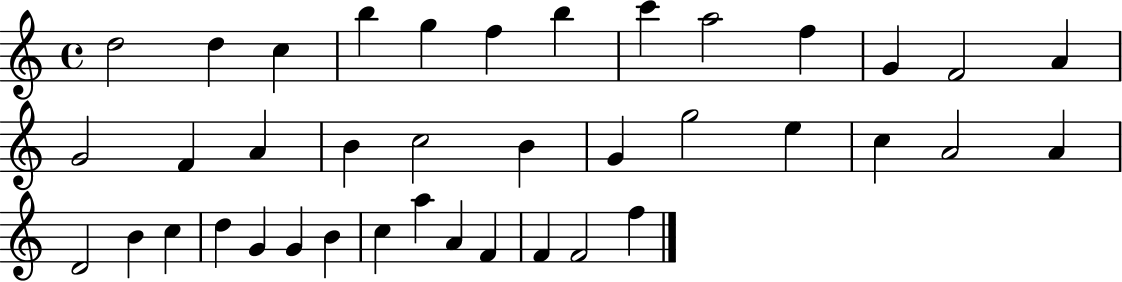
{
  \clef treble
  \time 4/4
  \defaultTimeSignature
  \key c \major
  d''2 d''4 c''4 | b''4 g''4 f''4 b''4 | c'''4 a''2 f''4 | g'4 f'2 a'4 | \break g'2 f'4 a'4 | b'4 c''2 b'4 | g'4 g''2 e''4 | c''4 a'2 a'4 | \break d'2 b'4 c''4 | d''4 g'4 g'4 b'4 | c''4 a''4 a'4 f'4 | f'4 f'2 f''4 | \break \bar "|."
}